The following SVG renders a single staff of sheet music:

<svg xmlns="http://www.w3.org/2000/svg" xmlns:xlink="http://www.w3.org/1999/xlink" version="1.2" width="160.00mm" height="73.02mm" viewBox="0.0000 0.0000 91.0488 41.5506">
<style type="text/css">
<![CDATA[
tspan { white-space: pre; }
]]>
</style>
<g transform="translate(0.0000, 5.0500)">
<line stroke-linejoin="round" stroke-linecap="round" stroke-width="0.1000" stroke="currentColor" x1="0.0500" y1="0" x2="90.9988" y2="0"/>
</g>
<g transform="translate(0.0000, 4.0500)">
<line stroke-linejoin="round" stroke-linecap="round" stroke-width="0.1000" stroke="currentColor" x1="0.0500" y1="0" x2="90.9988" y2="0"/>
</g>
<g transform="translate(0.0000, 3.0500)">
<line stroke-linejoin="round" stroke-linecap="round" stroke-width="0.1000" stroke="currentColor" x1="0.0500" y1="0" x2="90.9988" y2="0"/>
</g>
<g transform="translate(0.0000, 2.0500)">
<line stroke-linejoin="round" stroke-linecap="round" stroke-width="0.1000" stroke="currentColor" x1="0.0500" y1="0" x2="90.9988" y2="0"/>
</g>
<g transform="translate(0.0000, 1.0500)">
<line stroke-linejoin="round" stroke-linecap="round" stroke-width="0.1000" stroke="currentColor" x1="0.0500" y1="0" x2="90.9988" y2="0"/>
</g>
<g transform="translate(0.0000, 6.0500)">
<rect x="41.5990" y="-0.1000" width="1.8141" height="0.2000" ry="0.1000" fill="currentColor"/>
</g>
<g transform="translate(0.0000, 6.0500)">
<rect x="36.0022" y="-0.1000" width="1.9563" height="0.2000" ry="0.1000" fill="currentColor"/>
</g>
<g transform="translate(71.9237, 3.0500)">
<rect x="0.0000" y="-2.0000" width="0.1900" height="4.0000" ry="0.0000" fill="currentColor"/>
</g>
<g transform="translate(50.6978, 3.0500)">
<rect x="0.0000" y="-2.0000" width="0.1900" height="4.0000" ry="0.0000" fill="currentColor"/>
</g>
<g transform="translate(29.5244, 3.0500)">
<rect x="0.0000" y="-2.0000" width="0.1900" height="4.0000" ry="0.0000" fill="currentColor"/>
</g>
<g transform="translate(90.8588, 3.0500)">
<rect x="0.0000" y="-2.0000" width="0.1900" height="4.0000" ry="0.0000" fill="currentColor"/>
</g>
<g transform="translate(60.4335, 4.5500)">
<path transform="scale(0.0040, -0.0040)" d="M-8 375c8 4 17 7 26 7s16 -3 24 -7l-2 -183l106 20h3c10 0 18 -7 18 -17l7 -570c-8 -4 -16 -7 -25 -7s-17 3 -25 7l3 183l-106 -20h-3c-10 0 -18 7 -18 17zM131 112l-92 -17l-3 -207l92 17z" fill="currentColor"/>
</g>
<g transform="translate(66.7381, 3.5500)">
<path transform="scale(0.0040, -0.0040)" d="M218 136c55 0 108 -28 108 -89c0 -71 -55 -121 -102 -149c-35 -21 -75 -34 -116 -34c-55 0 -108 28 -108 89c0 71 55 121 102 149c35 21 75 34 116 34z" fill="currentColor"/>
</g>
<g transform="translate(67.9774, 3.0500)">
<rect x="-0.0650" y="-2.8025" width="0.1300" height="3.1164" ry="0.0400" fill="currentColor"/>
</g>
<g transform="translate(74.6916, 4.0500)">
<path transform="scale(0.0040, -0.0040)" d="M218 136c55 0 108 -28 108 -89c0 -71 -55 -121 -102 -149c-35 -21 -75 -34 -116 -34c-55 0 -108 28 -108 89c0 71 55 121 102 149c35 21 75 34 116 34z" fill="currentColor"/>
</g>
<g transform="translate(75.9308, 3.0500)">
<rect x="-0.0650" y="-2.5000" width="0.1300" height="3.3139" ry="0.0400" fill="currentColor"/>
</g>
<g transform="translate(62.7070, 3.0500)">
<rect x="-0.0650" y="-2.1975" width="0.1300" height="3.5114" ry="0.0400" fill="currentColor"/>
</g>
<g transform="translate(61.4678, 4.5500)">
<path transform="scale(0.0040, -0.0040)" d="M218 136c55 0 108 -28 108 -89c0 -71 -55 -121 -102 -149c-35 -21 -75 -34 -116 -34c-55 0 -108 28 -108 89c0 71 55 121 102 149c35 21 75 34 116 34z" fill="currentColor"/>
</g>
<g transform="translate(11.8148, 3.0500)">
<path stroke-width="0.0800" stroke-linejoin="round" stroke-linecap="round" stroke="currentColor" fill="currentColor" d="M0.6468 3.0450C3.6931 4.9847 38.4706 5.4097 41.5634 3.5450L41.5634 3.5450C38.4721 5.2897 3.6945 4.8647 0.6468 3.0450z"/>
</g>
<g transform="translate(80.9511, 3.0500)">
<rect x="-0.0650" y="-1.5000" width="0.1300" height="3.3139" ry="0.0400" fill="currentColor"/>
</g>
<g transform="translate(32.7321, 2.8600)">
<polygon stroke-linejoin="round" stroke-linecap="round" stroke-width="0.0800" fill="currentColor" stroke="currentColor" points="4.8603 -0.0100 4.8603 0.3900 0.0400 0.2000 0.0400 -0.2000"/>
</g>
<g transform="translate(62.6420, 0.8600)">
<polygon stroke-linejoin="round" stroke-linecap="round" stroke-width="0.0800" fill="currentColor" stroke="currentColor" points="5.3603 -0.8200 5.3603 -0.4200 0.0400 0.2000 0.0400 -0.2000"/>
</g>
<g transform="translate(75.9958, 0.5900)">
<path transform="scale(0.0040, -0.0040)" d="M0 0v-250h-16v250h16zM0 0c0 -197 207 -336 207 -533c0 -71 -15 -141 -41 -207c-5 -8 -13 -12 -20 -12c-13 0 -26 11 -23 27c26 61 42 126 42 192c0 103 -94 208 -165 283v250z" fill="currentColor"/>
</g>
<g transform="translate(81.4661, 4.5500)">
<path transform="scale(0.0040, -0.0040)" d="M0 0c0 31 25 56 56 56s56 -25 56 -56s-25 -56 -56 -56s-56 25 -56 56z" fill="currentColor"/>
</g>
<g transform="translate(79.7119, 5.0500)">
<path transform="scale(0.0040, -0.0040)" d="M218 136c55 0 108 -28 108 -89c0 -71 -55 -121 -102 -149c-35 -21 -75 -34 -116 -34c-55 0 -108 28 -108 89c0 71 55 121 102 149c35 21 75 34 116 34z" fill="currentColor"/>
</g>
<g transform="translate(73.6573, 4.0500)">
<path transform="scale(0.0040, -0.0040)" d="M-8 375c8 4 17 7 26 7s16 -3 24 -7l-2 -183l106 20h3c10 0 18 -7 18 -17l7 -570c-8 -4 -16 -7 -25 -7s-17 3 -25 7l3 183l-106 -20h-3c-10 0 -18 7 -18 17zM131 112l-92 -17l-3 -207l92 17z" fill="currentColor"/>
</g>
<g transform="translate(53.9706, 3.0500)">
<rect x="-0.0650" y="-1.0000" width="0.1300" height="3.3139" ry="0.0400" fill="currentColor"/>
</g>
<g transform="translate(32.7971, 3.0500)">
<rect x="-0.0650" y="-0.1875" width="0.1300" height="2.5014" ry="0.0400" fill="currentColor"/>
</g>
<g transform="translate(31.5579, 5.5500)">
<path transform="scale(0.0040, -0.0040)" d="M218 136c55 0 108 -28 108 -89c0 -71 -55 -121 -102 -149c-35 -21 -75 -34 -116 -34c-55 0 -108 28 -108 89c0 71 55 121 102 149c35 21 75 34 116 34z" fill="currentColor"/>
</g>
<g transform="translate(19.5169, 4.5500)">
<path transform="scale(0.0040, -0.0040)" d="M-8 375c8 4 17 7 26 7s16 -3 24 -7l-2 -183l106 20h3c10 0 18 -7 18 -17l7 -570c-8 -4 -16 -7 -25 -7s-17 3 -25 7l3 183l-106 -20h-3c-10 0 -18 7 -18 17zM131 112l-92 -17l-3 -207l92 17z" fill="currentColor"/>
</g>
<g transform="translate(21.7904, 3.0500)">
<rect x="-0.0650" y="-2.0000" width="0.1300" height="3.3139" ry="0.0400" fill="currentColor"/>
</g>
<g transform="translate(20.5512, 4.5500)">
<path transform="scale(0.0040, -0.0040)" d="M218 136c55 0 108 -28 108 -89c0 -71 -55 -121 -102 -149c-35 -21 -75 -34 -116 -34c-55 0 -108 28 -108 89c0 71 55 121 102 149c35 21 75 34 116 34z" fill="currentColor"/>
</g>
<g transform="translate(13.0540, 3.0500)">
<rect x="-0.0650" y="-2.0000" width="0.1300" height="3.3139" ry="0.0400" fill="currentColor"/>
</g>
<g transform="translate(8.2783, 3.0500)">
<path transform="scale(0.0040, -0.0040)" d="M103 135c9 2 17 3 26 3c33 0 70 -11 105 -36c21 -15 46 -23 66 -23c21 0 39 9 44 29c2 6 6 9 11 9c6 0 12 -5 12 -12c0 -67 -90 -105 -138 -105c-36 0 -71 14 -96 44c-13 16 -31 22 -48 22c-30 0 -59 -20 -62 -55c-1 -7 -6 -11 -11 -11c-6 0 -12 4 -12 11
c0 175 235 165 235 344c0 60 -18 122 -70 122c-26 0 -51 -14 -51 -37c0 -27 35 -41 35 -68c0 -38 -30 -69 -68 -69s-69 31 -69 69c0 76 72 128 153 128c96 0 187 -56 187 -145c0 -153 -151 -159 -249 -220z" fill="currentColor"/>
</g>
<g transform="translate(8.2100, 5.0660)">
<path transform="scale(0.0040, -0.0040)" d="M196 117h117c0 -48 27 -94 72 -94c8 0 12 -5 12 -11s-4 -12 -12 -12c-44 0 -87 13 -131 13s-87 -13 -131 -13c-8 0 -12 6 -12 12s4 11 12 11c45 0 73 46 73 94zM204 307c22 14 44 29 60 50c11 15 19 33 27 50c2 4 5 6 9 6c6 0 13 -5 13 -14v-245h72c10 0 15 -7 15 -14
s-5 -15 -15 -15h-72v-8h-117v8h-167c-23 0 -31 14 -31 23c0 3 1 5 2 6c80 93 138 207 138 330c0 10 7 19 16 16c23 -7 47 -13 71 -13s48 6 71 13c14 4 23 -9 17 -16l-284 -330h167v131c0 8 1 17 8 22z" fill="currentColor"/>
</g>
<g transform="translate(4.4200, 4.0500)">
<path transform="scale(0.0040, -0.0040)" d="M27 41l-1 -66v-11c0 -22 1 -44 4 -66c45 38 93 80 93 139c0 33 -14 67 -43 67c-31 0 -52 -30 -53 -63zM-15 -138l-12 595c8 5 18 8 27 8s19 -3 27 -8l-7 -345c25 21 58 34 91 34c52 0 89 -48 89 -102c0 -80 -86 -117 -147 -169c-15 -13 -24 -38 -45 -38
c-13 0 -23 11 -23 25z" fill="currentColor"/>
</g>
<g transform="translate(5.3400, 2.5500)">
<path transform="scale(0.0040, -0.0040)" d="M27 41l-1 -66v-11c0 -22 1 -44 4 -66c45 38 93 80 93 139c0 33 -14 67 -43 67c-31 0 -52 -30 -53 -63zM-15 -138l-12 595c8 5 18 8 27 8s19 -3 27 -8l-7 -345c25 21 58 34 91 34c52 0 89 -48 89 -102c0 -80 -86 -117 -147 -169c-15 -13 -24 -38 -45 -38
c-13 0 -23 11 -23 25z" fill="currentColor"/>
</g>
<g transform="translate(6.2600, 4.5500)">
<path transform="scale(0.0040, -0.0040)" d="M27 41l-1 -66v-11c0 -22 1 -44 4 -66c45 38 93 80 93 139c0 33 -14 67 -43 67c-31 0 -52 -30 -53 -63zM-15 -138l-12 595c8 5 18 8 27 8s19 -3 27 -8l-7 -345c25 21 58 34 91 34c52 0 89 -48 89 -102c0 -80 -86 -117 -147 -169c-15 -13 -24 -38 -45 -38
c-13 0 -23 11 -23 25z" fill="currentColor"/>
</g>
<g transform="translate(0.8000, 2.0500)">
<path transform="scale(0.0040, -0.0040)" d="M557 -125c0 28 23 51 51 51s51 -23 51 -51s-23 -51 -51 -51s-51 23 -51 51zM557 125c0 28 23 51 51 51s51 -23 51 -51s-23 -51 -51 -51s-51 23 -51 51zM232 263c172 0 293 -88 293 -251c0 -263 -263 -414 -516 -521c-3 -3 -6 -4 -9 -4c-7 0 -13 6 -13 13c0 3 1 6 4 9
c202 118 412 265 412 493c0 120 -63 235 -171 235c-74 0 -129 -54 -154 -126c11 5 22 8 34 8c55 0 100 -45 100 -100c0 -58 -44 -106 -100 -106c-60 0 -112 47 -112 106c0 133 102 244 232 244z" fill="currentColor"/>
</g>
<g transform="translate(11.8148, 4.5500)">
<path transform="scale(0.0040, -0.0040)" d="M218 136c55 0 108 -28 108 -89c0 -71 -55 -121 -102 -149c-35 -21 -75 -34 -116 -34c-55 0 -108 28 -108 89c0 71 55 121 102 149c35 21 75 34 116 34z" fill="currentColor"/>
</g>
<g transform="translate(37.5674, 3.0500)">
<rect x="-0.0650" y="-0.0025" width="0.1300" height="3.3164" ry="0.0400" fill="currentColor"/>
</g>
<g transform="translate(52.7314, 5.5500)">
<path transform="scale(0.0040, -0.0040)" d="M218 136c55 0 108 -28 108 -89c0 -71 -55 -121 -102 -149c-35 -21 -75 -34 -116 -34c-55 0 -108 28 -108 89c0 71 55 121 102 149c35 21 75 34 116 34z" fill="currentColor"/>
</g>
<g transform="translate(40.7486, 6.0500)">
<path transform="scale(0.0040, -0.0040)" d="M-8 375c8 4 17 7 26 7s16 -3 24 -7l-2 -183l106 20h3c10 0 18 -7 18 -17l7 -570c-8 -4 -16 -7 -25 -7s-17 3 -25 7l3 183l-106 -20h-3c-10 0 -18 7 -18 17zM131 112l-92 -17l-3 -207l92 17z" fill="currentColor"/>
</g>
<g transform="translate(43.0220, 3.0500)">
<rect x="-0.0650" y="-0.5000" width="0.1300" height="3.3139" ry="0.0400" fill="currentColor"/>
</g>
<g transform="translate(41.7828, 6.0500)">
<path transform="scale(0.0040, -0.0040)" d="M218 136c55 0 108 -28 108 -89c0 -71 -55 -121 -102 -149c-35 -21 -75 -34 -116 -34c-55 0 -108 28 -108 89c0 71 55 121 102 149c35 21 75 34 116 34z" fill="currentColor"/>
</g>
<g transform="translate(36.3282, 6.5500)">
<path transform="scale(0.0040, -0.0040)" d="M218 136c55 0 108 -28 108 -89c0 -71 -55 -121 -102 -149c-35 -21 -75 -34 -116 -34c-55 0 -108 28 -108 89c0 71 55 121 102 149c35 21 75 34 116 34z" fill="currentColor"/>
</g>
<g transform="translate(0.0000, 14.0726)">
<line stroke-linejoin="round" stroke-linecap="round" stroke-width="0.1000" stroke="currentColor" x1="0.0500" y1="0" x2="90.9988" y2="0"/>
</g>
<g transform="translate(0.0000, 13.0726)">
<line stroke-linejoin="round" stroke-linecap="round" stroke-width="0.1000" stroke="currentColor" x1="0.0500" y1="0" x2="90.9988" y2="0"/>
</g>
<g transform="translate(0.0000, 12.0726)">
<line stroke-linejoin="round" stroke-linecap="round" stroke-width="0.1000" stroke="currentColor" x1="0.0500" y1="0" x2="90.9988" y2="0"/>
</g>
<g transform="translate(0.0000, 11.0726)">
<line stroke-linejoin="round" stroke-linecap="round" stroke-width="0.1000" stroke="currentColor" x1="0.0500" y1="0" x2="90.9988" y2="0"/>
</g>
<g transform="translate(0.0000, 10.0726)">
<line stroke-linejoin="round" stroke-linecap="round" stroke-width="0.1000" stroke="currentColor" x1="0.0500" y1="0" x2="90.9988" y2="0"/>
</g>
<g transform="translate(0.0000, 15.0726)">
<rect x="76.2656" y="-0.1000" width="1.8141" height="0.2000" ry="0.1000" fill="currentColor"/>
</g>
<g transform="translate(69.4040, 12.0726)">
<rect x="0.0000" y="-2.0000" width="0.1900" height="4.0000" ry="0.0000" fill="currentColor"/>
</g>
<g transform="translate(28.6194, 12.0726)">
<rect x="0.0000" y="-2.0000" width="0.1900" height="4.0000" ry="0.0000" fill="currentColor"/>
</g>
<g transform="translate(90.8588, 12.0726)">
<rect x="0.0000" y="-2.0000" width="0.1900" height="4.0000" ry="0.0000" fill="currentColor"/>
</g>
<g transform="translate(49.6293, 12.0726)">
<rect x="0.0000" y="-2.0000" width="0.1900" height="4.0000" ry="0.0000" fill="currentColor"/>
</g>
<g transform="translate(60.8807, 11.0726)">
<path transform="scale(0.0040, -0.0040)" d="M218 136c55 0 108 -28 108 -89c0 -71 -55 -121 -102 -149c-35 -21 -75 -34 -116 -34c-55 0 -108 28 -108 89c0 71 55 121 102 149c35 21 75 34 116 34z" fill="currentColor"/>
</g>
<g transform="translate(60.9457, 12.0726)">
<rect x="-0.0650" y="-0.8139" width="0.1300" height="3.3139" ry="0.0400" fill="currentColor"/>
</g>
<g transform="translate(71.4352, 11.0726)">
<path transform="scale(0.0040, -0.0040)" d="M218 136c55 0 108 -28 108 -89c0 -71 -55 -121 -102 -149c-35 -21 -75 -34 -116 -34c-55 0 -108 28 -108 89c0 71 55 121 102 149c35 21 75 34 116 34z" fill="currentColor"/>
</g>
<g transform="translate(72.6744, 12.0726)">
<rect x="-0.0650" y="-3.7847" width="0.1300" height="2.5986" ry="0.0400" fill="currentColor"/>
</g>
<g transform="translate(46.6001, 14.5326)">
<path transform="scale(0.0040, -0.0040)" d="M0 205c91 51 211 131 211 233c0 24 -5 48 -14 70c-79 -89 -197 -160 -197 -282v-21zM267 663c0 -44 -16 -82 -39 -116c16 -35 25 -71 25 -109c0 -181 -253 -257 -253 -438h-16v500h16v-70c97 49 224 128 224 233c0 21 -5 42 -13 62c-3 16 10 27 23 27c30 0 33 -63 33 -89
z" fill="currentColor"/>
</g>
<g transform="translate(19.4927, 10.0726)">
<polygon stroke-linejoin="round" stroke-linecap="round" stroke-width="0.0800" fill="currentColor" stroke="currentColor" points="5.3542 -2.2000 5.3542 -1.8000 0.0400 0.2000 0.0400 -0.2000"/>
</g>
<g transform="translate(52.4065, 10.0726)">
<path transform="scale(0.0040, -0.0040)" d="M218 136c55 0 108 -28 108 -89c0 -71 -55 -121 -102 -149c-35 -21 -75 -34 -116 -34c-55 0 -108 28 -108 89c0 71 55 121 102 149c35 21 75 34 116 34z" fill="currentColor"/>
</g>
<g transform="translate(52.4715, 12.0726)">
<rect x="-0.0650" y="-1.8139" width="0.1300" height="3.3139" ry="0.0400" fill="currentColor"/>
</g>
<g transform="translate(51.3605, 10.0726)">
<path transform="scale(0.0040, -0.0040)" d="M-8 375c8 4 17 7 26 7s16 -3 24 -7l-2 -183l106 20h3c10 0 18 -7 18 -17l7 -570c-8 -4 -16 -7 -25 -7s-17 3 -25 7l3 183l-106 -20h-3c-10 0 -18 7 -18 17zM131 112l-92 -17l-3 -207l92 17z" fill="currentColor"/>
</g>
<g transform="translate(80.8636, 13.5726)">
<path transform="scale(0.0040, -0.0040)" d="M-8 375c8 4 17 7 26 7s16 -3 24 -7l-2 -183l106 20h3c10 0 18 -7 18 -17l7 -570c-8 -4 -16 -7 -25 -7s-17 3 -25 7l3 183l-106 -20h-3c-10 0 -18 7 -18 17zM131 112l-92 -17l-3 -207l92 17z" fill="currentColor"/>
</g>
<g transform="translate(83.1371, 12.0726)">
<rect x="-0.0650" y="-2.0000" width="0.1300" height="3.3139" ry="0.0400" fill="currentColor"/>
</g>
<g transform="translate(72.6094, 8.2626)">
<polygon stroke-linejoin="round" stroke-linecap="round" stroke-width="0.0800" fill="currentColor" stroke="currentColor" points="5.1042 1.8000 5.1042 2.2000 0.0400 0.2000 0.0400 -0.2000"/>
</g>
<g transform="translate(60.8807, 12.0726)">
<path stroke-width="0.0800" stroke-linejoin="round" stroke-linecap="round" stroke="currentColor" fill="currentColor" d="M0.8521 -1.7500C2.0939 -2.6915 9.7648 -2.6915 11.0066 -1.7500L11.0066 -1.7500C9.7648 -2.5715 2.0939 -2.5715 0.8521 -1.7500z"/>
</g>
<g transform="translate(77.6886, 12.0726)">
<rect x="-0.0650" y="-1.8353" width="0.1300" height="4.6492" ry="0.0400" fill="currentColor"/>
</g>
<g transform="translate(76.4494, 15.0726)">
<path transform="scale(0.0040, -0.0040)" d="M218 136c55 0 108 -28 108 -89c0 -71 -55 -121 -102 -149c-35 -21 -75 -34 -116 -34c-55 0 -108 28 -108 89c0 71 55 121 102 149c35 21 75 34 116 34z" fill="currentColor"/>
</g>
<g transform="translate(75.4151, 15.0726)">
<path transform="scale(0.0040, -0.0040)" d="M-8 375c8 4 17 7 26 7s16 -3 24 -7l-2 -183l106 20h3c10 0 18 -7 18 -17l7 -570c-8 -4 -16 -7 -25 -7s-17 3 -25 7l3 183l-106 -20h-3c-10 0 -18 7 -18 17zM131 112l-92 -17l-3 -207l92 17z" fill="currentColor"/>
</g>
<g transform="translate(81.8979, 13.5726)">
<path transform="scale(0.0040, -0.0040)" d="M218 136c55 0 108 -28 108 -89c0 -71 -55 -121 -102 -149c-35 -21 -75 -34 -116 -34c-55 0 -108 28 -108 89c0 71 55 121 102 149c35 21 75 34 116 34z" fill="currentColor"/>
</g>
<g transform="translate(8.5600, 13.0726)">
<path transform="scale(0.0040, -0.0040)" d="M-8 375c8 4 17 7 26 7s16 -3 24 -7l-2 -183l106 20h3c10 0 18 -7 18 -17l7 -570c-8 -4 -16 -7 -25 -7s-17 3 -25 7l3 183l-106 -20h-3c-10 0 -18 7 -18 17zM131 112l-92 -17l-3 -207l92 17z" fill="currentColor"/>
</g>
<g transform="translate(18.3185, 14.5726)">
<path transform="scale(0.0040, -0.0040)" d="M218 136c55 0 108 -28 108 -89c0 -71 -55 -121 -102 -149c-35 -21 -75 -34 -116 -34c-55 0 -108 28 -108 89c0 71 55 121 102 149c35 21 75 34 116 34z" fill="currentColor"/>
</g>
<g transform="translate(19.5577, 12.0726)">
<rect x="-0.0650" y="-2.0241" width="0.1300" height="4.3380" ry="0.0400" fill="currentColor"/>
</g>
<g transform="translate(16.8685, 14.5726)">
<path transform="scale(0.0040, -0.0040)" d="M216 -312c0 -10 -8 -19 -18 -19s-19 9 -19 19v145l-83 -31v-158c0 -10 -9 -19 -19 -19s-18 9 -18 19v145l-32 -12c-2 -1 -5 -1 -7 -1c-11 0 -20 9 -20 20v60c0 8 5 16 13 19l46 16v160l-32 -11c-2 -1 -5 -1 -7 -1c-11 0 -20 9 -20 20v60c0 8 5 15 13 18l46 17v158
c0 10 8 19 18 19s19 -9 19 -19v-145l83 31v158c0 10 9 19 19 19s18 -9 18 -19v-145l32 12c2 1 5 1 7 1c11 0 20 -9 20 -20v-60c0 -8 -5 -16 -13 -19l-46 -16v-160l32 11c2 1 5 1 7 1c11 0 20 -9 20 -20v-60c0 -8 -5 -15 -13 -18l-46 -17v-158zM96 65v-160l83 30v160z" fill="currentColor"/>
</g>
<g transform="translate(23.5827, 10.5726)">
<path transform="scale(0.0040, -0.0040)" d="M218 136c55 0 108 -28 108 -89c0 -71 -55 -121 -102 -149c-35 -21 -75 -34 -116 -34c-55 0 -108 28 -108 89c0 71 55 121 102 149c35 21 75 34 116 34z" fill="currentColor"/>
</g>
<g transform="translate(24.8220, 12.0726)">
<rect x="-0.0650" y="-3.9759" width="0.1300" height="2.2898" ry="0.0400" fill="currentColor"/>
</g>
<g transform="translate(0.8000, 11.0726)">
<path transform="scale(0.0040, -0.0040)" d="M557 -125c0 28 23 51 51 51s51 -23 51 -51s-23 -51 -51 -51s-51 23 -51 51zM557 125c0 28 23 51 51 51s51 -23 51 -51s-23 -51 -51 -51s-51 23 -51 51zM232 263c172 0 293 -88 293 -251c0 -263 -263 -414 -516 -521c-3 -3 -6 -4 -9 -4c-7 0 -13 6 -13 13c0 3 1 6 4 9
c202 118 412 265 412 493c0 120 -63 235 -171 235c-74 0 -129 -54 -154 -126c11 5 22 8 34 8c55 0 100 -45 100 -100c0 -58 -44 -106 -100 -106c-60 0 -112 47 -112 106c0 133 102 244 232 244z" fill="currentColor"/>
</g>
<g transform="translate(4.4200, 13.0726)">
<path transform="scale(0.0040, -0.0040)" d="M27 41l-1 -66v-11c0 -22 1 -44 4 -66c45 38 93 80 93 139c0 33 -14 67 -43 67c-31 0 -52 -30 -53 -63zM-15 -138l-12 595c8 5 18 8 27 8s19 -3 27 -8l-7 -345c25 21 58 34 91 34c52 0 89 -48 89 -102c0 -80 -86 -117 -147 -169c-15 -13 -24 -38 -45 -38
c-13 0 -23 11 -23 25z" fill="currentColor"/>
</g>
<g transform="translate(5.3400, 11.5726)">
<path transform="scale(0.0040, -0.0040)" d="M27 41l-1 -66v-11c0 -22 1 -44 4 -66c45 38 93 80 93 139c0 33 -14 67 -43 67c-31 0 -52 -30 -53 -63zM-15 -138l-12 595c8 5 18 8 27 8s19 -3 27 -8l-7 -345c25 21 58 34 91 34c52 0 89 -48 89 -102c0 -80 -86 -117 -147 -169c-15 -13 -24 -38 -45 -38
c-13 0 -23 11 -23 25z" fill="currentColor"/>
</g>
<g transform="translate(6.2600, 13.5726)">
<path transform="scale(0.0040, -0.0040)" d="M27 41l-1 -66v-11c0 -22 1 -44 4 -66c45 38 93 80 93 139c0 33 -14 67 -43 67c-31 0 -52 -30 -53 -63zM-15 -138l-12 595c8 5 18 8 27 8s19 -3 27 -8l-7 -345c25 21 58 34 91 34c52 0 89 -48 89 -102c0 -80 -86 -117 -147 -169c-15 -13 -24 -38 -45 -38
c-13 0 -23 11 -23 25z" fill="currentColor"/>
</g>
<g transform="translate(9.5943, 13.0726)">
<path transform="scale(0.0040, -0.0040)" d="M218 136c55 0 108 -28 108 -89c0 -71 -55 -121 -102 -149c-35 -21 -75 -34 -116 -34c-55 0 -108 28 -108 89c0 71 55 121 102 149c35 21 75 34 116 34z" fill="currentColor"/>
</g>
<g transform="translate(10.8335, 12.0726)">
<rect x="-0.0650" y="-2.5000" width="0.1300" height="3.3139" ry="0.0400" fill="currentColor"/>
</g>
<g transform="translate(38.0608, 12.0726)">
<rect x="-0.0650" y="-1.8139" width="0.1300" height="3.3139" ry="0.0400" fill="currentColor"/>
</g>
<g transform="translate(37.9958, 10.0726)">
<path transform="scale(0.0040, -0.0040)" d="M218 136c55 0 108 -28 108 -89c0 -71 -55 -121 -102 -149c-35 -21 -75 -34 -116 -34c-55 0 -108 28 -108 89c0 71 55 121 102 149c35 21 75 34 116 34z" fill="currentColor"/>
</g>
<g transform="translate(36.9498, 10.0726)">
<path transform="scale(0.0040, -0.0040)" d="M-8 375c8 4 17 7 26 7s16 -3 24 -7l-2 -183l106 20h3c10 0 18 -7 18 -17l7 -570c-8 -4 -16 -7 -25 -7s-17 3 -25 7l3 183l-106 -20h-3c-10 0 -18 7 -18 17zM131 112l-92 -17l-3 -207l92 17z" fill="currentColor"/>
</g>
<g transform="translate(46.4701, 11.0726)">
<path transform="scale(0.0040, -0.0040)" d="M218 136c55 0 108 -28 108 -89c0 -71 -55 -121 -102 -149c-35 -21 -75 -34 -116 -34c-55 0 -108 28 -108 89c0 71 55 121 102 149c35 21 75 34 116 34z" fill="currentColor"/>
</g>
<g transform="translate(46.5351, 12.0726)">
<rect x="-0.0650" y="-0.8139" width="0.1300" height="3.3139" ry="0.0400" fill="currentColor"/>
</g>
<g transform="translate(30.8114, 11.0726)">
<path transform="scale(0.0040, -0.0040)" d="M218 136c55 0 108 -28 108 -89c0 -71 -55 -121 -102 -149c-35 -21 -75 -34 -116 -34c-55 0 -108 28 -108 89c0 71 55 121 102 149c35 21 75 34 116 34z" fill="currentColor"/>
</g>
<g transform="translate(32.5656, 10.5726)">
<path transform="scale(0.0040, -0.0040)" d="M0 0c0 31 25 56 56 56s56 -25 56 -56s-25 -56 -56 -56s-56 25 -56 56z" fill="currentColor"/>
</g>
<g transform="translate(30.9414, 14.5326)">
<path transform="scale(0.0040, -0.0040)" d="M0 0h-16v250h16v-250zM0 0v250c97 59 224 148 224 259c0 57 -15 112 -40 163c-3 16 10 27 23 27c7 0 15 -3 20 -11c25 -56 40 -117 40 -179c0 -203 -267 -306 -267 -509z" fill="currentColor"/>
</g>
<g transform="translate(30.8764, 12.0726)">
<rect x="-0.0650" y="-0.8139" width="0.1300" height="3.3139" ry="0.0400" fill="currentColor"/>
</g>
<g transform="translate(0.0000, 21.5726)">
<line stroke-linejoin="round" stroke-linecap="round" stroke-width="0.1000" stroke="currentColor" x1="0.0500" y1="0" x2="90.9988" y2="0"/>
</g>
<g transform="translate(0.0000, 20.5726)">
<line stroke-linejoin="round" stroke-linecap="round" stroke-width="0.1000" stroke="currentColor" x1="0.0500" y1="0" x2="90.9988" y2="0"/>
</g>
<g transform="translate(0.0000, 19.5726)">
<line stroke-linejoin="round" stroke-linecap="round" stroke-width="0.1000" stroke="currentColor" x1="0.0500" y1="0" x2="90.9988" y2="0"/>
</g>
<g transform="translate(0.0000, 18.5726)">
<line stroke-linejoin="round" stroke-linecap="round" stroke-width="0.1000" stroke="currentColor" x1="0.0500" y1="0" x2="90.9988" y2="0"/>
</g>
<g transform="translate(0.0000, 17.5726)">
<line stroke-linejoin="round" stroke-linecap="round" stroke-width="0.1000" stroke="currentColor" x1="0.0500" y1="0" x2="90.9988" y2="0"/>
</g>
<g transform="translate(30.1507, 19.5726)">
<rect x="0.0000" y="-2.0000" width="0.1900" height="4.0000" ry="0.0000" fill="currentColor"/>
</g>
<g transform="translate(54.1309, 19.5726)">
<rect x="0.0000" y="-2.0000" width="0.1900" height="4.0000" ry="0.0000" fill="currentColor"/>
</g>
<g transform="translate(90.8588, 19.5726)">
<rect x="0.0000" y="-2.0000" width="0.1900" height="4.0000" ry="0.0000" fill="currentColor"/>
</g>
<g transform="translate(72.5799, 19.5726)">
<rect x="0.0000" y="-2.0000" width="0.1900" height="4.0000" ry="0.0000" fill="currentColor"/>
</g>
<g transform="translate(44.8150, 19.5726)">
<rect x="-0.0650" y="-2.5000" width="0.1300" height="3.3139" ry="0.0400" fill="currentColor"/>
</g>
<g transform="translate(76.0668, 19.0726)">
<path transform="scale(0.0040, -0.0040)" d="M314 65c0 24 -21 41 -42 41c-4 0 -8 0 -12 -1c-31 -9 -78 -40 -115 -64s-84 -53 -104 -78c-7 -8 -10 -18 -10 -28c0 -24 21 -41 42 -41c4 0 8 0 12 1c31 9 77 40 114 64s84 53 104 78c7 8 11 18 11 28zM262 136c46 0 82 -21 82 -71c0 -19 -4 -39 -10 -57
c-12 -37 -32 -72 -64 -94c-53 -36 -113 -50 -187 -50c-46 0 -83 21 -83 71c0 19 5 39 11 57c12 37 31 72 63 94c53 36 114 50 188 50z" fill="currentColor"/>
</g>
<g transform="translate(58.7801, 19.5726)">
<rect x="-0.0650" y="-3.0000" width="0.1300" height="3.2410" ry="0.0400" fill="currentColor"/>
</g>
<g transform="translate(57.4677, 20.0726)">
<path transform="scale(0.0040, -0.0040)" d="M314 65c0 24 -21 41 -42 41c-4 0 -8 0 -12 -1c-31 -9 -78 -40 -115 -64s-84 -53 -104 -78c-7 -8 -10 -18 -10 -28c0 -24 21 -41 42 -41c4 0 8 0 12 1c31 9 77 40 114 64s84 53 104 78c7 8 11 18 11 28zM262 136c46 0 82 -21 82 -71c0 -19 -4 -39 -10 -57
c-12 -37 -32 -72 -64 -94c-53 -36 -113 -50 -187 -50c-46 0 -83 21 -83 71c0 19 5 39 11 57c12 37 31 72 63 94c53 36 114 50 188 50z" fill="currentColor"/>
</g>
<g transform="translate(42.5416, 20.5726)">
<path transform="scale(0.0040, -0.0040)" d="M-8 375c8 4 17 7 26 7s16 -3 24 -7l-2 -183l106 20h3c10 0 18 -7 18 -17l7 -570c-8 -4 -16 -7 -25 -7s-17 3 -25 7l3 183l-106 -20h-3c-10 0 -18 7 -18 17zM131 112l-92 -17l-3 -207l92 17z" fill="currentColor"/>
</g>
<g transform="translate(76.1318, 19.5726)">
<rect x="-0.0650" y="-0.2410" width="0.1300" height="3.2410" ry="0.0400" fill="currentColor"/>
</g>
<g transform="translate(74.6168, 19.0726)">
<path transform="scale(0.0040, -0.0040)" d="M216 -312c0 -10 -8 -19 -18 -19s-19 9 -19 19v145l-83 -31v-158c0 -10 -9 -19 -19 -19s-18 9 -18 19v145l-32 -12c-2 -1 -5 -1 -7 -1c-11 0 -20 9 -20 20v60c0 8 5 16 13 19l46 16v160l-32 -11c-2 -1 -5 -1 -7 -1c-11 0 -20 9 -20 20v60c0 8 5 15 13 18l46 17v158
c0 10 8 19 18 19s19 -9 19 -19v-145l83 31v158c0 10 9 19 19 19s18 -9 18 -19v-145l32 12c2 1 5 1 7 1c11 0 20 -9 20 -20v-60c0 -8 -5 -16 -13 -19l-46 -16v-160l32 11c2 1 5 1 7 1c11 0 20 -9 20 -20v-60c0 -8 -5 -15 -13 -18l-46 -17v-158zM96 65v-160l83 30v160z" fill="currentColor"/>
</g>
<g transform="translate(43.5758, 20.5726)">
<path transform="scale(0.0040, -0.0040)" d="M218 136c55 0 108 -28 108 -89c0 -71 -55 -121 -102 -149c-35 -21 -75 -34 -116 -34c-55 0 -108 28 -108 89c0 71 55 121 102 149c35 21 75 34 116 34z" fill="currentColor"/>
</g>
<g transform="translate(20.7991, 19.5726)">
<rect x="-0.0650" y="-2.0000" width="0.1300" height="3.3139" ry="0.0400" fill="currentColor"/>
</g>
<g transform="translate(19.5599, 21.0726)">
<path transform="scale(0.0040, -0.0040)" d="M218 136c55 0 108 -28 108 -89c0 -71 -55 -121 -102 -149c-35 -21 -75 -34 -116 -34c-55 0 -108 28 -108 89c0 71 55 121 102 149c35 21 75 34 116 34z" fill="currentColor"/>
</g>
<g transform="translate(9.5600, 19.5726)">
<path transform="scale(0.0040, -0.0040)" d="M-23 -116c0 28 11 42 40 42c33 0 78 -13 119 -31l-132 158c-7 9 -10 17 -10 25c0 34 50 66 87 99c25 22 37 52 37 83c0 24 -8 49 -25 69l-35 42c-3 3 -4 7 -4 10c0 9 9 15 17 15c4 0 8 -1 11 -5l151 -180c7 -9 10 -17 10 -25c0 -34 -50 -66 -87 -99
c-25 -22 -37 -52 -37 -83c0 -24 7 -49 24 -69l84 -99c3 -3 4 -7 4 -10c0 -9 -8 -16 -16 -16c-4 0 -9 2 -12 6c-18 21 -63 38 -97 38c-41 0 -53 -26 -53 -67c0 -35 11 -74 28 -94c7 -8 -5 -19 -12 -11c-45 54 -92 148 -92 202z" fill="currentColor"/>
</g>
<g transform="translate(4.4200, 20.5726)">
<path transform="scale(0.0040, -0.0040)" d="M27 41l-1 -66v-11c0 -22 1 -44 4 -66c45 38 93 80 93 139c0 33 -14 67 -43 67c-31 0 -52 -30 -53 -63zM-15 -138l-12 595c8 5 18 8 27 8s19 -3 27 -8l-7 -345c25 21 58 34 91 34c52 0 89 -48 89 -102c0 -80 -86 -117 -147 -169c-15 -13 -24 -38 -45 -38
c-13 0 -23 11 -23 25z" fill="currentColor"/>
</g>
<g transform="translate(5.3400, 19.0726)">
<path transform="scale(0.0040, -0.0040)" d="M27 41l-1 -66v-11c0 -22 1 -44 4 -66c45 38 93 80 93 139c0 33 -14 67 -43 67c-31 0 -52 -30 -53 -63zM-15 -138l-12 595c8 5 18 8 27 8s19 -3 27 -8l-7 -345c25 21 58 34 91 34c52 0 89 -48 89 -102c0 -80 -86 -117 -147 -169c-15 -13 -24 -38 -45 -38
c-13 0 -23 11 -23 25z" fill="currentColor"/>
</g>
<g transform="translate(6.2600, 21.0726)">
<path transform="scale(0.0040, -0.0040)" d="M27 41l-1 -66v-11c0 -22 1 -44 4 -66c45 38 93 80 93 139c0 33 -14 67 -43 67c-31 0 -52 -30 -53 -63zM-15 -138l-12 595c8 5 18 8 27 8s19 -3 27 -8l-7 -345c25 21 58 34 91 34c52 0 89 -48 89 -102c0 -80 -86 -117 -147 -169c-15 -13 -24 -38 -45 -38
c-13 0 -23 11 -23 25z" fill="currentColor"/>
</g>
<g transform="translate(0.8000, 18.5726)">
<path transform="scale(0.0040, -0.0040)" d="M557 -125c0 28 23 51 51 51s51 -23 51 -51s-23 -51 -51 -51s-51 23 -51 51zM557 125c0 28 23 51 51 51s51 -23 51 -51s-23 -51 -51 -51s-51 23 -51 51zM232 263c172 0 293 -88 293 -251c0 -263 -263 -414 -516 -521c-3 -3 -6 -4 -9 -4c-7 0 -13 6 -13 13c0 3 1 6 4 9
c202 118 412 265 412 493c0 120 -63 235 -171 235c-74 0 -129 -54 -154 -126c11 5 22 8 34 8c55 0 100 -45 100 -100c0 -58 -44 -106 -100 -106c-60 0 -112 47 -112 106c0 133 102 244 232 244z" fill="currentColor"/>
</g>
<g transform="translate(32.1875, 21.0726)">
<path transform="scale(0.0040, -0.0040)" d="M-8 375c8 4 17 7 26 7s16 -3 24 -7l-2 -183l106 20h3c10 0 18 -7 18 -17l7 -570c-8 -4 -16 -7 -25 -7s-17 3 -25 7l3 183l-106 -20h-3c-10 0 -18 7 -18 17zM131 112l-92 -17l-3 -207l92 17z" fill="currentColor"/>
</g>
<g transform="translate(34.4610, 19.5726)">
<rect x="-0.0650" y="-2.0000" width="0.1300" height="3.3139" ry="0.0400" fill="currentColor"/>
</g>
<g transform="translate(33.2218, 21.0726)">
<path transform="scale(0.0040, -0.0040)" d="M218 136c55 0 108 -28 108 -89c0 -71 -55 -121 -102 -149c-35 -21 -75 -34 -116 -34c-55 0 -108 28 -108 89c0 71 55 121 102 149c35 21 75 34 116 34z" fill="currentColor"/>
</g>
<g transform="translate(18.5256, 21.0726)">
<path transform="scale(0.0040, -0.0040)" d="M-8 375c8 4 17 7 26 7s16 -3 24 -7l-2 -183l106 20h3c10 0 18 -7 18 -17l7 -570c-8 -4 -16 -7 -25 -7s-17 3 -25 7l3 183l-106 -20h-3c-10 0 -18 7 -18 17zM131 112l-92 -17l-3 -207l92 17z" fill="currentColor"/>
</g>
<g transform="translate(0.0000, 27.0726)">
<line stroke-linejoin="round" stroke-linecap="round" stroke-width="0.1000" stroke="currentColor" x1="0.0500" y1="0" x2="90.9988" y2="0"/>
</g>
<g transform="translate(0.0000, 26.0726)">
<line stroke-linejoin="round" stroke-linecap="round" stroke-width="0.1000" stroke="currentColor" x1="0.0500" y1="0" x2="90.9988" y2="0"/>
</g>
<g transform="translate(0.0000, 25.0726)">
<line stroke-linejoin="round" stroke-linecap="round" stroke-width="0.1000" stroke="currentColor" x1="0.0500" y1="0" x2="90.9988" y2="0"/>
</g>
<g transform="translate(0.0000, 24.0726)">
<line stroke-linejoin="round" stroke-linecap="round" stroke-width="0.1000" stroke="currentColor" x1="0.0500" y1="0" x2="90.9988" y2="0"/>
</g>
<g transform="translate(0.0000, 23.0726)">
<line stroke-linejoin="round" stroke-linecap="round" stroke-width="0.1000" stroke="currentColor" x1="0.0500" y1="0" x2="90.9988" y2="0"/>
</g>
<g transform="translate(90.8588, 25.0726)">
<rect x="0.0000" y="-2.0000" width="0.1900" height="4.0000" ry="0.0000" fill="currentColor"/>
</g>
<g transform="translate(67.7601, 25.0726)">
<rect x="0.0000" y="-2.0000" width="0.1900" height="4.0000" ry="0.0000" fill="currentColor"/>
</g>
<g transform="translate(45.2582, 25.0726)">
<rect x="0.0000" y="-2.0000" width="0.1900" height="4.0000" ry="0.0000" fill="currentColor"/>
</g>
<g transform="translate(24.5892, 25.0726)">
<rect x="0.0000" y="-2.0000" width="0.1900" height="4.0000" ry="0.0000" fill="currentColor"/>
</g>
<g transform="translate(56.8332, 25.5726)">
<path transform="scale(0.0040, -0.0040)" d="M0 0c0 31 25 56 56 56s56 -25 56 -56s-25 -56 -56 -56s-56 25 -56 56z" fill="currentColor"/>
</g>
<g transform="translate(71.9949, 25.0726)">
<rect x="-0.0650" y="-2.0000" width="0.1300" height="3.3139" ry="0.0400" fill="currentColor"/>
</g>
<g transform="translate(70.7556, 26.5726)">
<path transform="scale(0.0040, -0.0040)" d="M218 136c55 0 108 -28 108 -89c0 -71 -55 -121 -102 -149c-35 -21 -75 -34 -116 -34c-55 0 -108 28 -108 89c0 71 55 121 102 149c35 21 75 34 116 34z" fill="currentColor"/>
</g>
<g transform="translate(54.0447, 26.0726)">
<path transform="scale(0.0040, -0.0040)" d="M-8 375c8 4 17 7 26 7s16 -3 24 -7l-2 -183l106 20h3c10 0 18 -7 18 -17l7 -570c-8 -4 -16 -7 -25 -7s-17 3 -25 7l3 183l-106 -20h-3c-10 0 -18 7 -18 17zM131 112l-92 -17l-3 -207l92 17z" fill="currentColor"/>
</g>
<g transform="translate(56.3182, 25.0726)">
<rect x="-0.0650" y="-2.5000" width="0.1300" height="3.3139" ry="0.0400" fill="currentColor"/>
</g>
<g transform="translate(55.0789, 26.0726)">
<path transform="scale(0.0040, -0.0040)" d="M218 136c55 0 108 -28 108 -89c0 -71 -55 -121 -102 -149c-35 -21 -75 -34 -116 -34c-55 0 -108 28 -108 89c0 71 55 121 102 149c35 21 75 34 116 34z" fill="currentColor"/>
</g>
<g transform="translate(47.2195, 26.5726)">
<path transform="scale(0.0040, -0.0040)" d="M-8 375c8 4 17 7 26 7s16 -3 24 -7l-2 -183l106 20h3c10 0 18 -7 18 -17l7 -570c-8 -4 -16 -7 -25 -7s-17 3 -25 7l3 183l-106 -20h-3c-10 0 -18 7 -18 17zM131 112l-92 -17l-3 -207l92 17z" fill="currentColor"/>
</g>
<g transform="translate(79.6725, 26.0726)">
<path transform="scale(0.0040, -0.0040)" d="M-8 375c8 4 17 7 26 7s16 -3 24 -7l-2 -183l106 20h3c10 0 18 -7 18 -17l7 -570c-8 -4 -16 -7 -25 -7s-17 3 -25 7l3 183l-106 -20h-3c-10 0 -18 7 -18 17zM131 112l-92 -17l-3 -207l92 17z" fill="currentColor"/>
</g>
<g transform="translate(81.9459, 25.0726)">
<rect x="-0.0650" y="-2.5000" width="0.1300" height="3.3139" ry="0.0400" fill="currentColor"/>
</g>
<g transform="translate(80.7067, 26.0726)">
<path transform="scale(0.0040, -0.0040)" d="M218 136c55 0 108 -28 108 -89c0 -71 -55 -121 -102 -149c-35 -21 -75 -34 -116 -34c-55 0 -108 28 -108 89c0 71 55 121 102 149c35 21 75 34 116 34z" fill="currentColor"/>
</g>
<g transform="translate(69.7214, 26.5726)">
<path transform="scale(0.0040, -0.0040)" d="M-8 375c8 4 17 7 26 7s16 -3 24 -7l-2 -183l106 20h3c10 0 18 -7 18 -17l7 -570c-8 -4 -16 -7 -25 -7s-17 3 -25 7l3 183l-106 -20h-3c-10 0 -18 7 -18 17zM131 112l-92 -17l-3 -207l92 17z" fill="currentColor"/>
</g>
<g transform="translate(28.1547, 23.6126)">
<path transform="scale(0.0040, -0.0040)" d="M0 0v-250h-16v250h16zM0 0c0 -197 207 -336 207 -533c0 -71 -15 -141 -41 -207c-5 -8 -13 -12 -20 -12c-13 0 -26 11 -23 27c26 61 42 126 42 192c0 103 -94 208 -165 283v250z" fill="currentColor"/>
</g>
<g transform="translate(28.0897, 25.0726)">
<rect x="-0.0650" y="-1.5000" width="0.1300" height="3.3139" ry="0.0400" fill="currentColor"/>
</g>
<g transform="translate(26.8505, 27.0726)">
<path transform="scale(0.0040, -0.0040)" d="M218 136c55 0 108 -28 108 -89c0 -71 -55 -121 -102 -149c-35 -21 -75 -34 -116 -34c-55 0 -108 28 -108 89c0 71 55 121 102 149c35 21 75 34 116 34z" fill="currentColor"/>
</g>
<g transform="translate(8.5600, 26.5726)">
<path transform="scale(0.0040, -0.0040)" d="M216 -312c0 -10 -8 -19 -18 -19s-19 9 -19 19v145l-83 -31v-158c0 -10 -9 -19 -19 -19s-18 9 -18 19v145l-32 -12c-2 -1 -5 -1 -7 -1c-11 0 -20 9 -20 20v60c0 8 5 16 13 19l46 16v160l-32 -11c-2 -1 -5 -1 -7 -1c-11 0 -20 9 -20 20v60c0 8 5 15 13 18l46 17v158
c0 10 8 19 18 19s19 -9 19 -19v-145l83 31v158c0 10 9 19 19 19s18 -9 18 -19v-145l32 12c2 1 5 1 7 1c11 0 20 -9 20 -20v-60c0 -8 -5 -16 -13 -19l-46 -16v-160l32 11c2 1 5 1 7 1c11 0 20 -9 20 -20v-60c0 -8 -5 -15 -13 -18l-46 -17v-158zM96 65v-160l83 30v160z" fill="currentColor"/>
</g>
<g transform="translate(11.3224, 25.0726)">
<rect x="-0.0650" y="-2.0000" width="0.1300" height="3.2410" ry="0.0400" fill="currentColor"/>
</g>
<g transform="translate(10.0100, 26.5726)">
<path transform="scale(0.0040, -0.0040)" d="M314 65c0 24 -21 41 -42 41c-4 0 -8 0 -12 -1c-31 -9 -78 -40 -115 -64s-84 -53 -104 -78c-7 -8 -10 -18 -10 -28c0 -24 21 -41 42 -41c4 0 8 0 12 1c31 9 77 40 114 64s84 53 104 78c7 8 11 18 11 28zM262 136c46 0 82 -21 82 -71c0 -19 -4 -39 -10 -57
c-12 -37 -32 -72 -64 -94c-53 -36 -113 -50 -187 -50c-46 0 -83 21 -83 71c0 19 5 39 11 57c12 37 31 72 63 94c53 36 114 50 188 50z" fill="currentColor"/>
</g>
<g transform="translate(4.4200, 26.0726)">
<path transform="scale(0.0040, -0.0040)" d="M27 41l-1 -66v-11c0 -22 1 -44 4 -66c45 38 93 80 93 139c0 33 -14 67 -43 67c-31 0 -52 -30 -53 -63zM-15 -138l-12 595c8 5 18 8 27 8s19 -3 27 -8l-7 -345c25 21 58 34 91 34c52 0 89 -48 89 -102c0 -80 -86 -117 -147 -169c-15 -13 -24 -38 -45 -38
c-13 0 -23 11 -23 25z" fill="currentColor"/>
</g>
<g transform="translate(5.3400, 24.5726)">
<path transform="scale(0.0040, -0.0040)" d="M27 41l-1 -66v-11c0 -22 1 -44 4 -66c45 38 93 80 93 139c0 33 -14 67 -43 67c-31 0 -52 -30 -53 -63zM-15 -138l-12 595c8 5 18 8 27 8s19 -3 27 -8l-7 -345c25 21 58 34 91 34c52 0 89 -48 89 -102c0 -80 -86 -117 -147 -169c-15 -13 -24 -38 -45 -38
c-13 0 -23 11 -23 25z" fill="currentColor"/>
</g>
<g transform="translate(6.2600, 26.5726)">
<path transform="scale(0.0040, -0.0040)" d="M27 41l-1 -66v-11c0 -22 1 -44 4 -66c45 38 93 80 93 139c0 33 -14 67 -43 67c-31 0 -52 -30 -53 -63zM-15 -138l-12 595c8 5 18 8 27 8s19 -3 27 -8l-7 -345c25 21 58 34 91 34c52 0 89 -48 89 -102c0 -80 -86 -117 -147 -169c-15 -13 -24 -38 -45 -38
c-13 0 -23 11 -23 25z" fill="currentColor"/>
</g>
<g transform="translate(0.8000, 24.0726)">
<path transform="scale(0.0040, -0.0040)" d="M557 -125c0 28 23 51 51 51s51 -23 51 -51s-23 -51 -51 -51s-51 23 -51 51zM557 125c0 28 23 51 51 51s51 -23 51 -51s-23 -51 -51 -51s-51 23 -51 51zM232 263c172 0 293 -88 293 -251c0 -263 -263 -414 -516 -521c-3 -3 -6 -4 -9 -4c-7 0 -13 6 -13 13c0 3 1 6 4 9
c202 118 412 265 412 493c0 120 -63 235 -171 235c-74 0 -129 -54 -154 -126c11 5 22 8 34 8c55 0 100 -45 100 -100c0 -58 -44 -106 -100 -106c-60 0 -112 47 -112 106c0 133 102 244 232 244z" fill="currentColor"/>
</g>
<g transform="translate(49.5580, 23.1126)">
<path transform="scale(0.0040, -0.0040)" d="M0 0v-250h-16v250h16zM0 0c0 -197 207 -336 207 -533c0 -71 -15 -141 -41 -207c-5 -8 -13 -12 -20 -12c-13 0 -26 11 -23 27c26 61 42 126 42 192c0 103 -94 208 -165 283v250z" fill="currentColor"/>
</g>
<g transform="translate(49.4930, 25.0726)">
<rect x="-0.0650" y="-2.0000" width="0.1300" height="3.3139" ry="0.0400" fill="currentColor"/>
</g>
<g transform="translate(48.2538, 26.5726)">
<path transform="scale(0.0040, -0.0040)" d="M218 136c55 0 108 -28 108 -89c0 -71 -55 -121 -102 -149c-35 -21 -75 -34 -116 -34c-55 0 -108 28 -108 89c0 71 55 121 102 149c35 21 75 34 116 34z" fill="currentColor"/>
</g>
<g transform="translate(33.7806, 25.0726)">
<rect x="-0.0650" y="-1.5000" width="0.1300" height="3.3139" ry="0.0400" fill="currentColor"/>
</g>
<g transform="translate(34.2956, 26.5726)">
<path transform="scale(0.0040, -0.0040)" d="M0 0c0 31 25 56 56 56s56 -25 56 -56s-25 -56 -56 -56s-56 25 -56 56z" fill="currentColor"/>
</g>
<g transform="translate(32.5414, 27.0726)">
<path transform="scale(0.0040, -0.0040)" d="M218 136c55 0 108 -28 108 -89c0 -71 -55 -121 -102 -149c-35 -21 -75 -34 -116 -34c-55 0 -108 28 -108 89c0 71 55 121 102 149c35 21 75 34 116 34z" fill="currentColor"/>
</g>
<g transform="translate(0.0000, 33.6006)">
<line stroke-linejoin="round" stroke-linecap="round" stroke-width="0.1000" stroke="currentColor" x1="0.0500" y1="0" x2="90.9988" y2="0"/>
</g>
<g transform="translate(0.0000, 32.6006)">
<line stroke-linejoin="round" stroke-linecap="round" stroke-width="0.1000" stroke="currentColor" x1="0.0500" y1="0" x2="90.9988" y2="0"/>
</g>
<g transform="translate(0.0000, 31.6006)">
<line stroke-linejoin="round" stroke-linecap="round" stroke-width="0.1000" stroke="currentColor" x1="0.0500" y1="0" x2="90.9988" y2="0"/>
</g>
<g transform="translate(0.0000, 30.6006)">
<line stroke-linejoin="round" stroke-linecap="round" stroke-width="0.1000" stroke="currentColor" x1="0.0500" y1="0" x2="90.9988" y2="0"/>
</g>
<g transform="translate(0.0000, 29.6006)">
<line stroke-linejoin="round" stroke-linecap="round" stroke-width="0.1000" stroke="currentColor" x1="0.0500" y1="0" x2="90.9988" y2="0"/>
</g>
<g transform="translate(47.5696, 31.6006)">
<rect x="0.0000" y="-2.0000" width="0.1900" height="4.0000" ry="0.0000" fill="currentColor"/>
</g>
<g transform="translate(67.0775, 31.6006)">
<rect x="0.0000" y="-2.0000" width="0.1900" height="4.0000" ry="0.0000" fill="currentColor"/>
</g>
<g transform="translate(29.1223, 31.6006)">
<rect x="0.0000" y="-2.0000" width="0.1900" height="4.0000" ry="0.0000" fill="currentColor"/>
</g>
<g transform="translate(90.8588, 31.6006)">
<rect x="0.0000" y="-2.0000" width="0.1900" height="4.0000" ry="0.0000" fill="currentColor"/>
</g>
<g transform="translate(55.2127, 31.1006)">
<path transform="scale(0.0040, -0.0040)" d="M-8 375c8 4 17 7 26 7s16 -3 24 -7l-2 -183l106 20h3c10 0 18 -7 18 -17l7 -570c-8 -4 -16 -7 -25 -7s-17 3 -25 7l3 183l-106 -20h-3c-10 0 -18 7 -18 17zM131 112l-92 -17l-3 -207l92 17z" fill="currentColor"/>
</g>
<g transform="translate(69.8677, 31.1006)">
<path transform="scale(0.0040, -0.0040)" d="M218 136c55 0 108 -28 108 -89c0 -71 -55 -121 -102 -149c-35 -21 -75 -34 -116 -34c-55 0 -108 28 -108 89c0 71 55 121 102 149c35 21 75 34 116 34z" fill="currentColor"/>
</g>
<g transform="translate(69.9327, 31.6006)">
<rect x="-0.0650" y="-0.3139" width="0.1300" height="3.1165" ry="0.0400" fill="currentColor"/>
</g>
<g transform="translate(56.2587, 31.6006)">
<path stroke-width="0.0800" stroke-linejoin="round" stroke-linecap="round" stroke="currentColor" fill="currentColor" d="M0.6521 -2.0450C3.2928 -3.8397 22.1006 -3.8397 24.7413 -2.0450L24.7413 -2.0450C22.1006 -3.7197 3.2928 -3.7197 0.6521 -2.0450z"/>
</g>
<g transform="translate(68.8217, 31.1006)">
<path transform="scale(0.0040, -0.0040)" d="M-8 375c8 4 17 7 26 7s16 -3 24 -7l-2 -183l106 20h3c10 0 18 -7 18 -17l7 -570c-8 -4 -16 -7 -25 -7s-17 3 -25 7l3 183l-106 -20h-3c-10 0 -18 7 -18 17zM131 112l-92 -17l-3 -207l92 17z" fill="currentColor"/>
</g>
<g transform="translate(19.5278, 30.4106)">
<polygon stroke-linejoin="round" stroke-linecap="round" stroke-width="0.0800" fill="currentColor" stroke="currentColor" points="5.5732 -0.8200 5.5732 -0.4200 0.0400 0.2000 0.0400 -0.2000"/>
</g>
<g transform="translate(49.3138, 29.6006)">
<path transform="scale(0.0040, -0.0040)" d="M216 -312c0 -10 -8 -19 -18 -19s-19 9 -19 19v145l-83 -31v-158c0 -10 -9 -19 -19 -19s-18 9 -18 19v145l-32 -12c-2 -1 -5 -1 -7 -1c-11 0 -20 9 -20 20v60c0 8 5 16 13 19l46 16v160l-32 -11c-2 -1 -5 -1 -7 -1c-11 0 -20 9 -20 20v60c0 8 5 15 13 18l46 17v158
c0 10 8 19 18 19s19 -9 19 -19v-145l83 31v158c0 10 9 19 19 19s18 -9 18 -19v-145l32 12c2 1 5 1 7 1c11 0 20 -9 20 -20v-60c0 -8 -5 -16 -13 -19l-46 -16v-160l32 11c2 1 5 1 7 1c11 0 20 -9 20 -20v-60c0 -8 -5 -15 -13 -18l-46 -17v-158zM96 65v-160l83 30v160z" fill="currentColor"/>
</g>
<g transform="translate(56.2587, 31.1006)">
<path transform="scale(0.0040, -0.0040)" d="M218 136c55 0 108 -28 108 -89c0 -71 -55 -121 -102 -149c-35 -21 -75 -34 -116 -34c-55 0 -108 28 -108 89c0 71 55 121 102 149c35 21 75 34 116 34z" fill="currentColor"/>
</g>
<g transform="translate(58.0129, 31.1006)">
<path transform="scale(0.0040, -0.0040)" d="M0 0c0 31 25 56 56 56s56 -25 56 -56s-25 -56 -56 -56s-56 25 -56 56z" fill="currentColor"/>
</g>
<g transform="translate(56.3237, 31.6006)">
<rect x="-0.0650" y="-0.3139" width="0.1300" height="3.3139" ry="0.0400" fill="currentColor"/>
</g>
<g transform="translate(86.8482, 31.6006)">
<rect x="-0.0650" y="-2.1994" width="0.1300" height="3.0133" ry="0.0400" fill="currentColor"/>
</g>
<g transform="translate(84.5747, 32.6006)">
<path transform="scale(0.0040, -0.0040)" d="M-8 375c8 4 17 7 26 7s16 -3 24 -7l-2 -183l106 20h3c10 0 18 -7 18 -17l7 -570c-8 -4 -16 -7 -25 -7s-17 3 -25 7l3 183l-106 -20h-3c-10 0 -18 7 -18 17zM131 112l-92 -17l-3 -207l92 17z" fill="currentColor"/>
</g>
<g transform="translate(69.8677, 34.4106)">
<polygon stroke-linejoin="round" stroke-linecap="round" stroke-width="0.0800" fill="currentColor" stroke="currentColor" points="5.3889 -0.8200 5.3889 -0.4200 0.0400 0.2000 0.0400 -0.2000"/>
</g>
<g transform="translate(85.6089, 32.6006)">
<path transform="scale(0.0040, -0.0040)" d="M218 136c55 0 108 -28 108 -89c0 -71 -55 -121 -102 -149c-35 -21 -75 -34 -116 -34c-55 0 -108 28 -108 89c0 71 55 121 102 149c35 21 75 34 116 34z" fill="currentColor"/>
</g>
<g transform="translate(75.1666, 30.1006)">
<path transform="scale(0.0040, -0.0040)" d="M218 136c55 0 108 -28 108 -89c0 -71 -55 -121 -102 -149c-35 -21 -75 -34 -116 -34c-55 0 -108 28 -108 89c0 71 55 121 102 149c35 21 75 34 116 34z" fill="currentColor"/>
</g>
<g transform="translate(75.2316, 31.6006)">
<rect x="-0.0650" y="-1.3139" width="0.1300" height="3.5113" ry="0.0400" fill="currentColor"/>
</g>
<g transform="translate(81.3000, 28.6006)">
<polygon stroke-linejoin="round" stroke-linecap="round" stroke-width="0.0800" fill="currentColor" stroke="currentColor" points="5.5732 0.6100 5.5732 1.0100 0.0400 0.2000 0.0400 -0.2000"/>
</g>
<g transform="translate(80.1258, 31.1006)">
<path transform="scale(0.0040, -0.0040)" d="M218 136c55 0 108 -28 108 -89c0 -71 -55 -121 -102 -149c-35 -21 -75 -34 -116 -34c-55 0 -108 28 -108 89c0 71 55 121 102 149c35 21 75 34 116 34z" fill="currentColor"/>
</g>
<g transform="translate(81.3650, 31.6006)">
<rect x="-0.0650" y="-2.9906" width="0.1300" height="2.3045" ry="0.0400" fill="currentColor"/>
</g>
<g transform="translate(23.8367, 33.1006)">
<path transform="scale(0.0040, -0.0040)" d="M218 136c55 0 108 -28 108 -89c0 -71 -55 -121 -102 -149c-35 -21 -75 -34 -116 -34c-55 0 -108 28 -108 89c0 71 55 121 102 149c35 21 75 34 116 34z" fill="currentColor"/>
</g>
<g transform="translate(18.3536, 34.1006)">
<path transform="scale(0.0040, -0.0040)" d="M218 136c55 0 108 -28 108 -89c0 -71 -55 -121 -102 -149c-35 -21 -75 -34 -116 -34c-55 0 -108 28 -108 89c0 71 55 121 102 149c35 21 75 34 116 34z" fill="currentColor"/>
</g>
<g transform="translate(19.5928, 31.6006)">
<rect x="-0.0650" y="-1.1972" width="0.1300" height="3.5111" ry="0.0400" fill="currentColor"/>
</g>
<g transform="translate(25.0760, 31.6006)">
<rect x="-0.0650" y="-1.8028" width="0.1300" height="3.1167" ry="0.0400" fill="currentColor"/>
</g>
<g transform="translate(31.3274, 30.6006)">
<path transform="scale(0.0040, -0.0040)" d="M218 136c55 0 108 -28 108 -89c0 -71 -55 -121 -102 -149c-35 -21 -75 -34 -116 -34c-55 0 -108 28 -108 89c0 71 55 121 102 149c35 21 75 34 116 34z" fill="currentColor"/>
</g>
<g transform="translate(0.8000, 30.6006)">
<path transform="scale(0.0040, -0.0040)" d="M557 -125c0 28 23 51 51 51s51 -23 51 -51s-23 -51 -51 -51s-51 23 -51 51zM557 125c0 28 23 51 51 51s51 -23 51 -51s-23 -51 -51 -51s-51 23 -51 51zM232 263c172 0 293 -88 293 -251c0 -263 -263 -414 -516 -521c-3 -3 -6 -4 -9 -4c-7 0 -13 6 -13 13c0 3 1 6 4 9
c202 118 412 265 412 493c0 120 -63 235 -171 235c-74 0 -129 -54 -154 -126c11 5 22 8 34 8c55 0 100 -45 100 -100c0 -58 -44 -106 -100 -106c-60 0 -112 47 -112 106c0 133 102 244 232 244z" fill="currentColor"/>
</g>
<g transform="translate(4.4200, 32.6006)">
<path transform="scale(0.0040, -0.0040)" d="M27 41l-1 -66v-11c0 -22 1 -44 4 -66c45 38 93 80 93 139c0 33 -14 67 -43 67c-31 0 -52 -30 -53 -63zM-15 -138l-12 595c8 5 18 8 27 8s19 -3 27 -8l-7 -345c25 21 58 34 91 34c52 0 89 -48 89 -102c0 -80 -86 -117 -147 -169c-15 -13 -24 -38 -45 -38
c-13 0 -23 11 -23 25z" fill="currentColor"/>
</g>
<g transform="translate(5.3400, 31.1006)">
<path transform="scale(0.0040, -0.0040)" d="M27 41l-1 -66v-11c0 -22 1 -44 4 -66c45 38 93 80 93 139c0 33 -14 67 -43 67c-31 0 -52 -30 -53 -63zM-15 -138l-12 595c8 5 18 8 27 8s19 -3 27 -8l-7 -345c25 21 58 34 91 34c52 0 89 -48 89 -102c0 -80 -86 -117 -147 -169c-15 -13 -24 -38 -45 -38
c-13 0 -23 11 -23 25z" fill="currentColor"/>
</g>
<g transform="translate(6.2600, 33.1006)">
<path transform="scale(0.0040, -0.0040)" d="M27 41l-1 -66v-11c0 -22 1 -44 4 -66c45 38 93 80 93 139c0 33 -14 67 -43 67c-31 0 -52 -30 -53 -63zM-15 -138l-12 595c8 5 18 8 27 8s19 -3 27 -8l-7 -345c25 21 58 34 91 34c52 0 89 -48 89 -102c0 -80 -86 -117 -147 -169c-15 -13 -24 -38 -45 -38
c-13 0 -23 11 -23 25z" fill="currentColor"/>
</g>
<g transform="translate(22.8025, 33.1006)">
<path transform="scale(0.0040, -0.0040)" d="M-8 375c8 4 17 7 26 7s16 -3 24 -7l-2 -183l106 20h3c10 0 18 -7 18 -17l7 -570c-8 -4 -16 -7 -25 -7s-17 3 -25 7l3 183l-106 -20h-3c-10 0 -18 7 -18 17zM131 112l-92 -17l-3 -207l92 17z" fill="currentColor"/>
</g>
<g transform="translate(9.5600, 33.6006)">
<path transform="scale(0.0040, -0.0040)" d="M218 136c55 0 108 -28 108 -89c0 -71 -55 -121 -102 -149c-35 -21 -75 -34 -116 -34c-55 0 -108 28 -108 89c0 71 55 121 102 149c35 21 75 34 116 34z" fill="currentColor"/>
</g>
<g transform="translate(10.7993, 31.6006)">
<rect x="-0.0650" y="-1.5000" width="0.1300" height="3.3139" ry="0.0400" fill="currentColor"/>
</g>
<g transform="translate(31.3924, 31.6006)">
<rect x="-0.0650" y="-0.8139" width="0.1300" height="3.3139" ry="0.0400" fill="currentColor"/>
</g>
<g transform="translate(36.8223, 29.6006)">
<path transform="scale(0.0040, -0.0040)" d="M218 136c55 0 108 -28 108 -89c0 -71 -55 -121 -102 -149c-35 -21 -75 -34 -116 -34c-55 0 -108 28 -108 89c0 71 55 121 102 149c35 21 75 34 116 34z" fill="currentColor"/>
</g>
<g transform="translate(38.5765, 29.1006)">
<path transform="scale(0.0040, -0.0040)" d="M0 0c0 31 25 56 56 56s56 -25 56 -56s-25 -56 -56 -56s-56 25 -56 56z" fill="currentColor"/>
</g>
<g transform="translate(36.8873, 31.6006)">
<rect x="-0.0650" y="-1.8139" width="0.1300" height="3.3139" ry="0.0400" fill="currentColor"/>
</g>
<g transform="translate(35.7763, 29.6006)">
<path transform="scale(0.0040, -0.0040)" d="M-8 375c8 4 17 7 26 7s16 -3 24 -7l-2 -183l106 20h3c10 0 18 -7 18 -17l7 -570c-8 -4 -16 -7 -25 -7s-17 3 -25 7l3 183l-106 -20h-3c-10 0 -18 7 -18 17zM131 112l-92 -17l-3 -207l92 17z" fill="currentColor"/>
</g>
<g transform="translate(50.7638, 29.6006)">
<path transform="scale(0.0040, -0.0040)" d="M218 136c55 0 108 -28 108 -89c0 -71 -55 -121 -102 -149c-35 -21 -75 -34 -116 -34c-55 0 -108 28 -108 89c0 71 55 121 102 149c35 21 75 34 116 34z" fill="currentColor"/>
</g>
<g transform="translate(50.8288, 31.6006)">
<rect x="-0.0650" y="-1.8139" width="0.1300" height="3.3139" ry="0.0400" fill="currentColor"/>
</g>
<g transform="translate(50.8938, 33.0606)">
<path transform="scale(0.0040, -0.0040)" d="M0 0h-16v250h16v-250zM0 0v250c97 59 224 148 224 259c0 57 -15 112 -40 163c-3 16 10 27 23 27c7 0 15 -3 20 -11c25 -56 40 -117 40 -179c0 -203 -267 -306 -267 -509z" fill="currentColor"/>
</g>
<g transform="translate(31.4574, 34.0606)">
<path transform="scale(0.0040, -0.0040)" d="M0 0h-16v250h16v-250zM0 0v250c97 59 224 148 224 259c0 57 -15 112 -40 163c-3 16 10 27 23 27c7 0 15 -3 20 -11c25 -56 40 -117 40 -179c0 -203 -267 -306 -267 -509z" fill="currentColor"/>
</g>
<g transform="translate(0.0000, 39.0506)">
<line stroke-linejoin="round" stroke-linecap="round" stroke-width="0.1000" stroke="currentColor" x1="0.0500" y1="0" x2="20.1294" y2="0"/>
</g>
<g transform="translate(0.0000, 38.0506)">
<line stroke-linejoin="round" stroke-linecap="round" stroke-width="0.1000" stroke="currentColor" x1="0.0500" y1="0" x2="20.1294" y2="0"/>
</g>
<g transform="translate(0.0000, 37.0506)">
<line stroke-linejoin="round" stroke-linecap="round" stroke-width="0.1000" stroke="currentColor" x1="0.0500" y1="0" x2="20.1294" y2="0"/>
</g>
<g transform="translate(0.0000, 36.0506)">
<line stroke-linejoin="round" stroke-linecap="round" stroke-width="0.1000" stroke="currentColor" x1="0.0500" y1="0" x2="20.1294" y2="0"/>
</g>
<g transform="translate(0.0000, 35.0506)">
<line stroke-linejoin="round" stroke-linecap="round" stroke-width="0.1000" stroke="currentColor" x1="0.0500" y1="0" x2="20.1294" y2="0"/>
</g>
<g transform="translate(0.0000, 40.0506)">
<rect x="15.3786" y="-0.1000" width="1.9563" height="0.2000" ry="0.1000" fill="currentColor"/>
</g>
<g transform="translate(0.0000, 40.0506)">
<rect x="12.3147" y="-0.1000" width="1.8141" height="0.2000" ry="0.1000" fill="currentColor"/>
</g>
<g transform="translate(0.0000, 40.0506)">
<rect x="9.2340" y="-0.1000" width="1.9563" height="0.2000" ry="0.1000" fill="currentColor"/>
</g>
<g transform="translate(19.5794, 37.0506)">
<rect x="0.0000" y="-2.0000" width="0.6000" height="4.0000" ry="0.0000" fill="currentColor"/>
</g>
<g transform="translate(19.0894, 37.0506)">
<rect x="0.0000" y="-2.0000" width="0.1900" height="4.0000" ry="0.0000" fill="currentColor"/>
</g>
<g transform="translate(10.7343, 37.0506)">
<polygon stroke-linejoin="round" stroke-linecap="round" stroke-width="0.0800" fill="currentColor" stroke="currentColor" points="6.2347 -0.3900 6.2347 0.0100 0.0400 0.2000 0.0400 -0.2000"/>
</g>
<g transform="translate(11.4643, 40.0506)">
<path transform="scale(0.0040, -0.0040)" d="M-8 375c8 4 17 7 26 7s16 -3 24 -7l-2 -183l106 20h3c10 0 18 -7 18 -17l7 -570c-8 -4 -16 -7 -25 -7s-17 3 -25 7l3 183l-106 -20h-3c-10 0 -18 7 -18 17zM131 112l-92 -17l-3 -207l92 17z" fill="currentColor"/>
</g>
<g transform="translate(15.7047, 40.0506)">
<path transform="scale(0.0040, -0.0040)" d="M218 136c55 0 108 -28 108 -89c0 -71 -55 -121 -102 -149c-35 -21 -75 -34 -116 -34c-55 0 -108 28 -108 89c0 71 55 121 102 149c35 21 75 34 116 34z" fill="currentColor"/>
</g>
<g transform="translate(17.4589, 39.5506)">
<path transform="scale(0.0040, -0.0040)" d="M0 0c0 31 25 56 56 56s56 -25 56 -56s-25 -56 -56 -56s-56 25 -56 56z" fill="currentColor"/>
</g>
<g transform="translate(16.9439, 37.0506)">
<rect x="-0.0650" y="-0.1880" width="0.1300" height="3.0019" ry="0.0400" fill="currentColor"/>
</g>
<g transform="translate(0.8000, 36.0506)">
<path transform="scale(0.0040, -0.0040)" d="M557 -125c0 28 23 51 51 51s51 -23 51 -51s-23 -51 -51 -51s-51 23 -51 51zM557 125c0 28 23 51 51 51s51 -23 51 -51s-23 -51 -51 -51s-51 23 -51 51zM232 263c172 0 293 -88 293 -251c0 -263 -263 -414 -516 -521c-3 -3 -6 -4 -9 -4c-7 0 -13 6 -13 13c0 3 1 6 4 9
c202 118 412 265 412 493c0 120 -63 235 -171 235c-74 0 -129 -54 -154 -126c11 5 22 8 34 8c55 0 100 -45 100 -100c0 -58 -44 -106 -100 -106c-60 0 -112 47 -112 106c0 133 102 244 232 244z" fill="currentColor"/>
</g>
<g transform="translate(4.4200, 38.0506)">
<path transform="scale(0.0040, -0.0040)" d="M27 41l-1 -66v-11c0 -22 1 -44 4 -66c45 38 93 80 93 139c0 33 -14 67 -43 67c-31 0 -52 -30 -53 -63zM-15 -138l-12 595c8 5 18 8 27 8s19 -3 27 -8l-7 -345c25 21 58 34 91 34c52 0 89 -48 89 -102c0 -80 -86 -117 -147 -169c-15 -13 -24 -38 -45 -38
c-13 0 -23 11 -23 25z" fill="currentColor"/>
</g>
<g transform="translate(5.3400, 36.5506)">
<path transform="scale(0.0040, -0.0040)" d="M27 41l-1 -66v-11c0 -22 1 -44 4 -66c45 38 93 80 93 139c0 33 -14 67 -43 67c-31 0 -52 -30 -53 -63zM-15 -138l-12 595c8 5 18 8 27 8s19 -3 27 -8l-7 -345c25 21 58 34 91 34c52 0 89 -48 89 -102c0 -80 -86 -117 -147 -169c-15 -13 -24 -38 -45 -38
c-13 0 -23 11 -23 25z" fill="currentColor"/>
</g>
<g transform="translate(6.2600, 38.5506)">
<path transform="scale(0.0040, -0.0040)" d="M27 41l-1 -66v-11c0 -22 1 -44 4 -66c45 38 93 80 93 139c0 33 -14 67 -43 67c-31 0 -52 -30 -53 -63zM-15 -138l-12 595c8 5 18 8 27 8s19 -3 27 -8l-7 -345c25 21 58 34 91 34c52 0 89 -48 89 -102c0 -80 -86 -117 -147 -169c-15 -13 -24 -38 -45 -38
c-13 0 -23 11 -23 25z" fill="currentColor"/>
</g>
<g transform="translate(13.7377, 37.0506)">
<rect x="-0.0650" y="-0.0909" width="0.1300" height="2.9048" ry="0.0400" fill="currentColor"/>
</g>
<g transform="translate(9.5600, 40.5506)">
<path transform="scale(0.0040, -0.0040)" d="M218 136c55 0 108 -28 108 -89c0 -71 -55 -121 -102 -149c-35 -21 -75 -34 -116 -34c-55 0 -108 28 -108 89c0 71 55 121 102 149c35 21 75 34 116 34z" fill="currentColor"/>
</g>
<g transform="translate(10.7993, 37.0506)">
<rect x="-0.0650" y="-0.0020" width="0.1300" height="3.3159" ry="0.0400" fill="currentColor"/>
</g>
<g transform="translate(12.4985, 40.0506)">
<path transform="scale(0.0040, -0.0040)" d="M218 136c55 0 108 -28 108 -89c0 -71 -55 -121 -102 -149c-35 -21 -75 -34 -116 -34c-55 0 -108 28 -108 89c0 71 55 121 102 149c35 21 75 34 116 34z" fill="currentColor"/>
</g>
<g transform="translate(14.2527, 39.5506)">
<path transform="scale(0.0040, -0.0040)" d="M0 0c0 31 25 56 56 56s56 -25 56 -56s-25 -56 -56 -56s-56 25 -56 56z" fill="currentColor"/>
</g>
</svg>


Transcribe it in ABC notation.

X:1
T:
M:2/4
L:1/8
K:Eb clef=bass
(A,,2 =A,,2 | F,, D,, =E,,2 | F,,2) =A,, C, | =B,, G,,3 |
=B,,2 ^F,, G, | F,3/2 =A,2 F,/2 | =A,2 F,2- | F, =E,, =A,,2 |
z2 =A,,2 | =A,,2 =B,,2 | C,4 | ^E,4 |
^A,,4 | G,, G,,3 | =A,, =B,,3 | =A,,2 =B,,2 |
G,,2 F,, =A,, | F, =A,3 | ^A, (=E,3 | =E, G, =E,) =B,, |
D,, =E,,3/2 =E,,3/2 |]